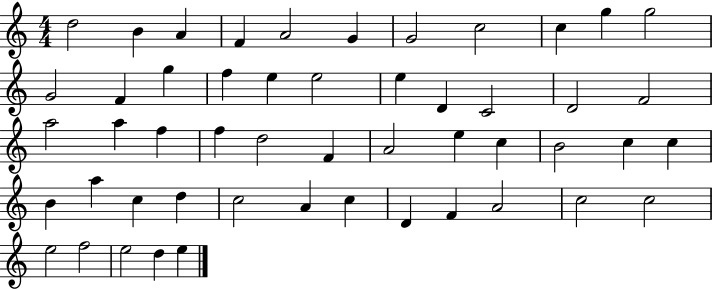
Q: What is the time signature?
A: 4/4